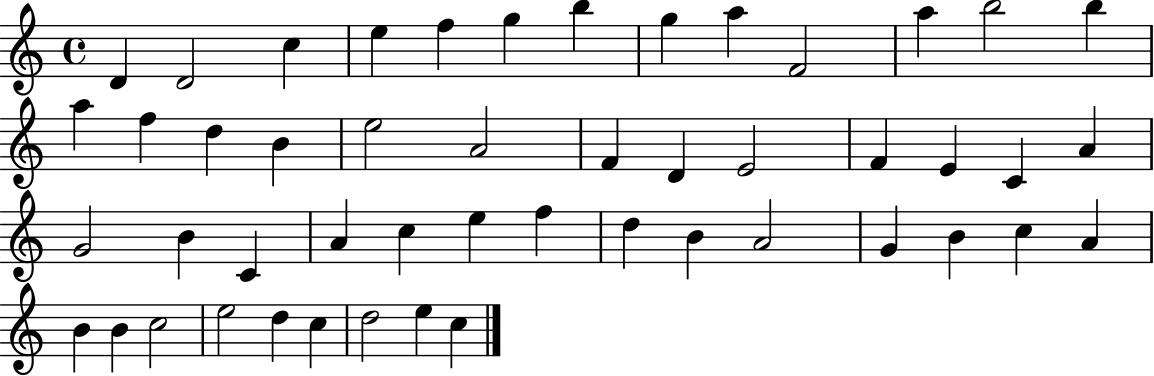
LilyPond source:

{
  \clef treble
  \time 4/4
  \defaultTimeSignature
  \key c \major
  d'4 d'2 c''4 | e''4 f''4 g''4 b''4 | g''4 a''4 f'2 | a''4 b''2 b''4 | \break a''4 f''4 d''4 b'4 | e''2 a'2 | f'4 d'4 e'2 | f'4 e'4 c'4 a'4 | \break g'2 b'4 c'4 | a'4 c''4 e''4 f''4 | d''4 b'4 a'2 | g'4 b'4 c''4 a'4 | \break b'4 b'4 c''2 | e''2 d''4 c''4 | d''2 e''4 c''4 | \bar "|."
}